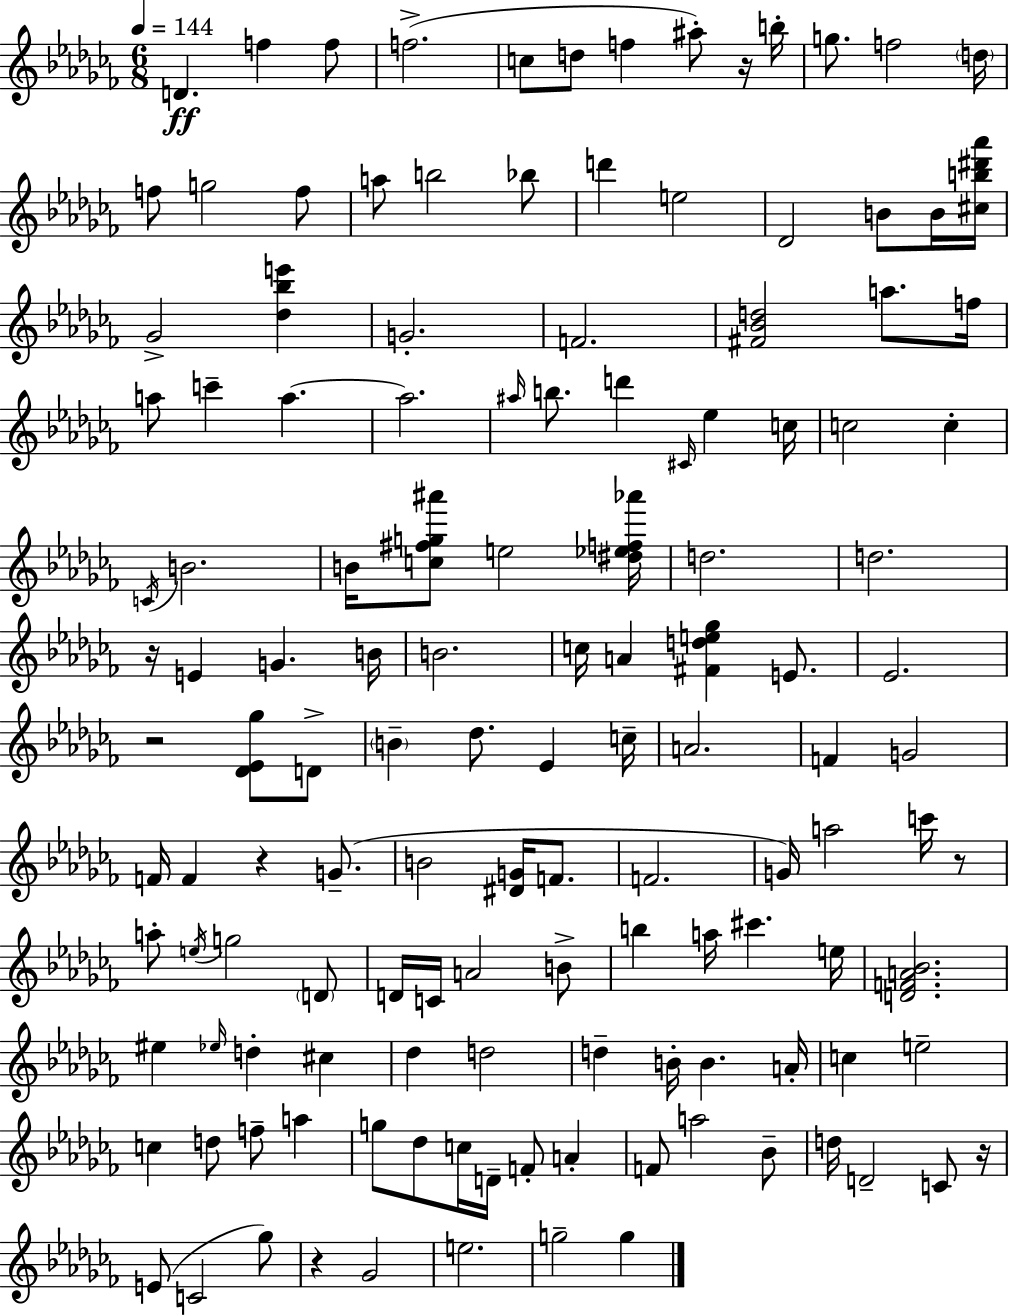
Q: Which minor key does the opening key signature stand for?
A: Ab minor